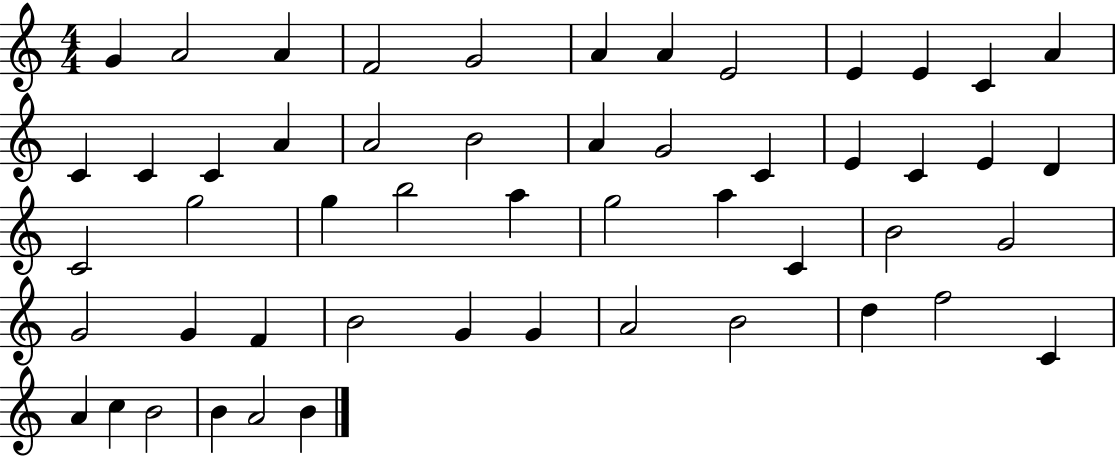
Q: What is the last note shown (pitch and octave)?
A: B4